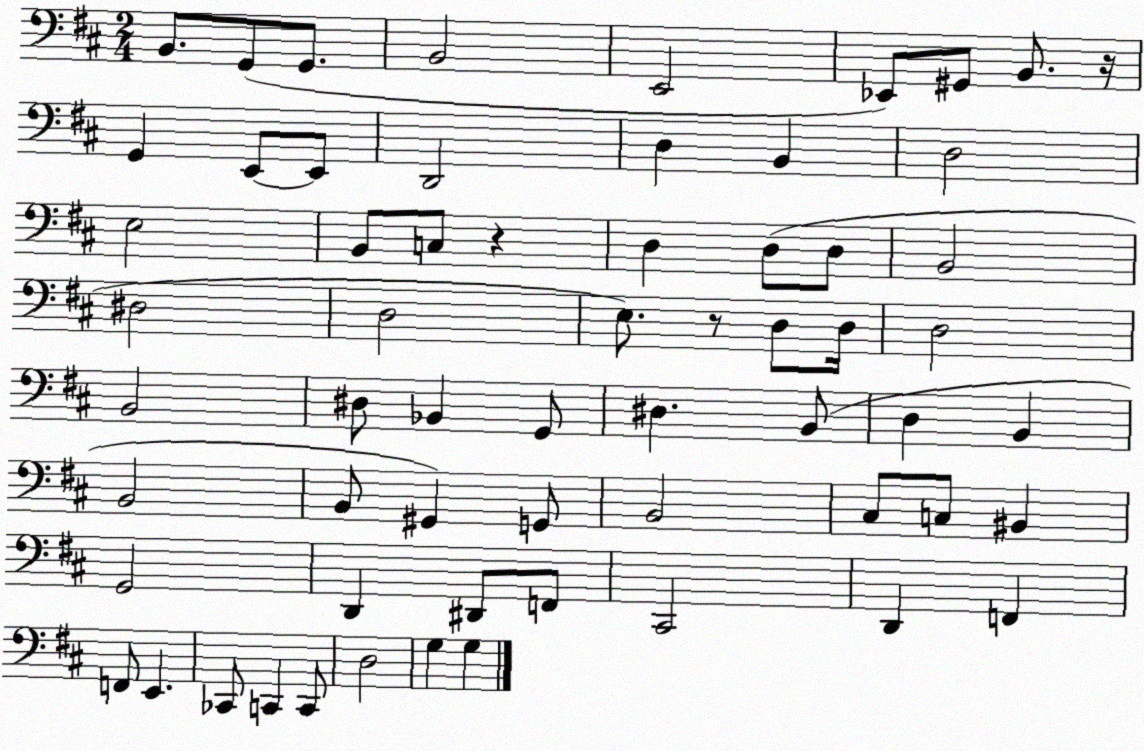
X:1
T:
M:2/4
L:1/8
K:D clef=bass
B,,3/2 (G,, G,,3/2 | B,,4 | E,,4 | _E,,) ^G,, B,,3/2 z/2 |
G,,2 E,,- E,, | D,,4 | D,2 B,,2 | D,4 |
E,4 | B,, =C, z2 | D,2 (D, D, | B,,4 |
^D,4 | D,4 | E,3/2) z D, D,/2 | D,4 |
B,,4 | ^D, _B,,2 G,, | ^D,3 (B,, | D,2 B,,2 |
B,,4 | B,, ^G,,2) =G,, | B,,4 | C, =C, ^B,,2 |
G,,4 | D,,2 ^D,, =F,, | C,,4 | D,,2 =F,,2 |
=F,, E,,3 | _C,, =C,,2 =C,, | D,4 | G,2 G,2 |]